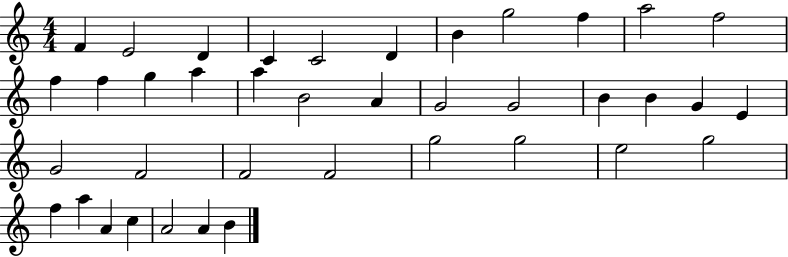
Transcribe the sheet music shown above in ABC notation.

X:1
T:
M:4/4
L:1/8
K:C
F2 E4 D2 | C2 C4 D2 | B2 g4 f2 | a4 f4 |
f2 f2 g2 a2 | a2 B4 A2 | G4 G4 | B2 B2 G2 E2 |
G4 F4 | F4 F4 | g4 g4 | e4 g4 |
f2 a2 A2 c2 | A4 A2 B2 |]